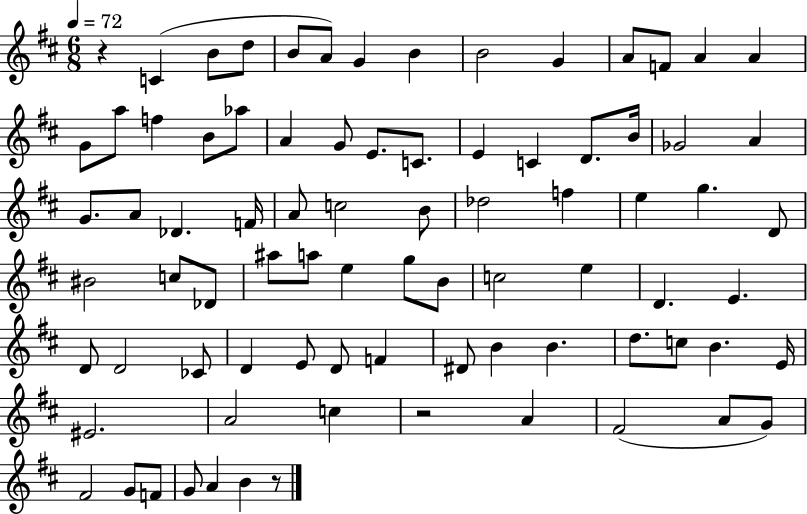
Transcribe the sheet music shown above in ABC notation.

X:1
T:
M:6/8
L:1/8
Q:1/4=72
K:D
z2 (=C2 B d | B A) G2 B2 | B4 G2 | A =F A2 A2 |
G a =f2 B _a | A2 G E3/2 =C3/2 | E2 =C2 D3/2 B/2 | _G4 A2 |
G3/2 A _D3 =F/2 | A =c4 B | _d4 =f2 | e2 g3 D |
^B4 =c _D | ^a =a e2 g B | =c4 e2 | D3 E3 |
D D4 _C | D2 E D =F2 | ^D B2 B3 | d3/2 =c B3 E/2 |
^E6 | A4 =c2 | z4 A2 | (F4 A G) |
F4 G =F | G A2 B2 z |]